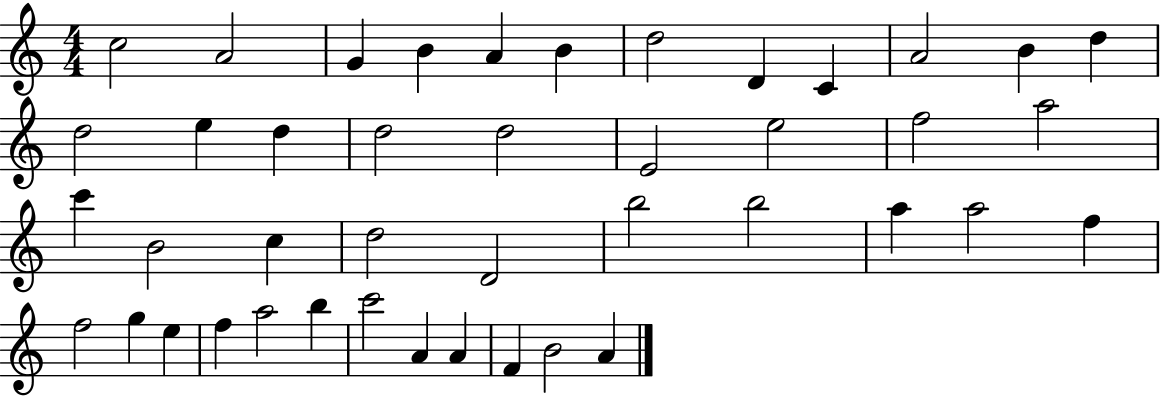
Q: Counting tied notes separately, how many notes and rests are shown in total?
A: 43